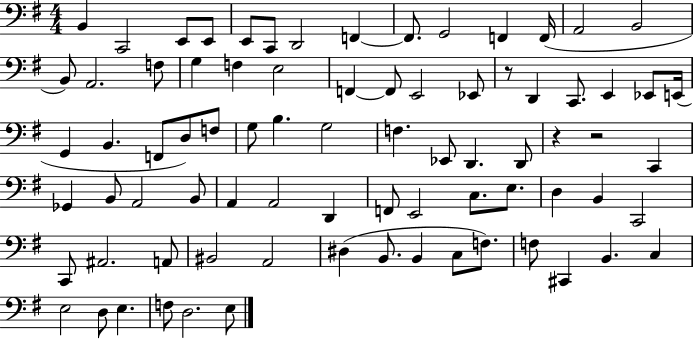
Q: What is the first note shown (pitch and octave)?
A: B2